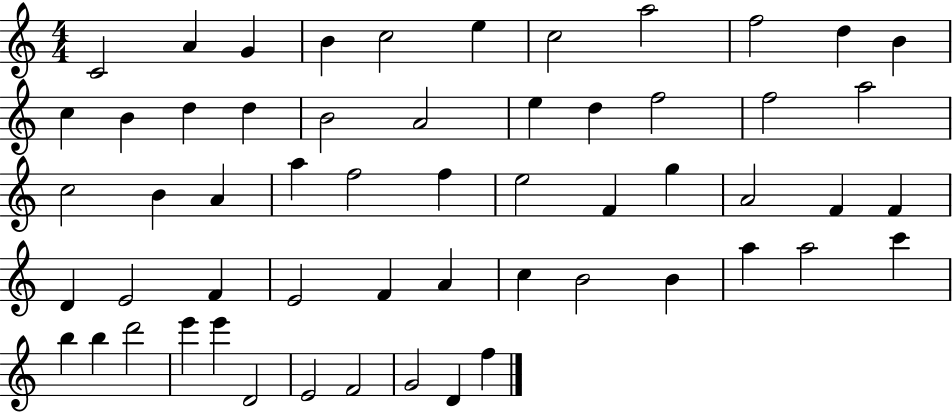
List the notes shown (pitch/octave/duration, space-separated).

C4/h A4/q G4/q B4/q C5/h E5/q C5/h A5/h F5/h D5/q B4/q C5/q B4/q D5/q D5/q B4/h A4/h E5/q D5/q F5/h F5/h A5/h C5/h B4/q A4/q A5/q F5/h F5/q E5/h F4/q G5/q A4/h F4/q F4/q D4/q E4/h F4/q E4/h F4/q A4/q C5/q B4/h B4/q A5/q A5/h C6/q B5/q B5/q D6/h E6/q E6/q D4/h E4/h F4/h G4/h D4/q F5/q